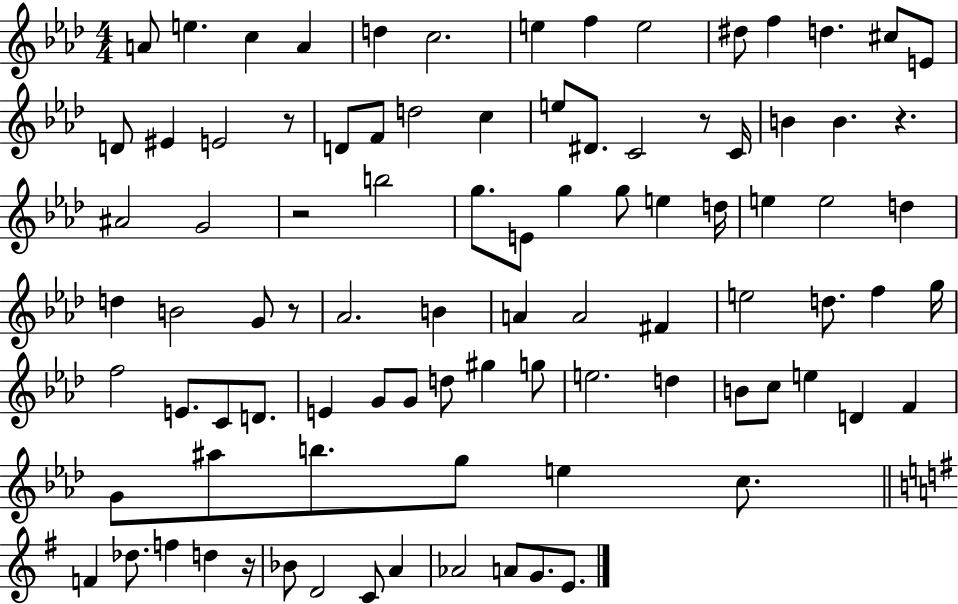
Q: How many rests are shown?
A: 6